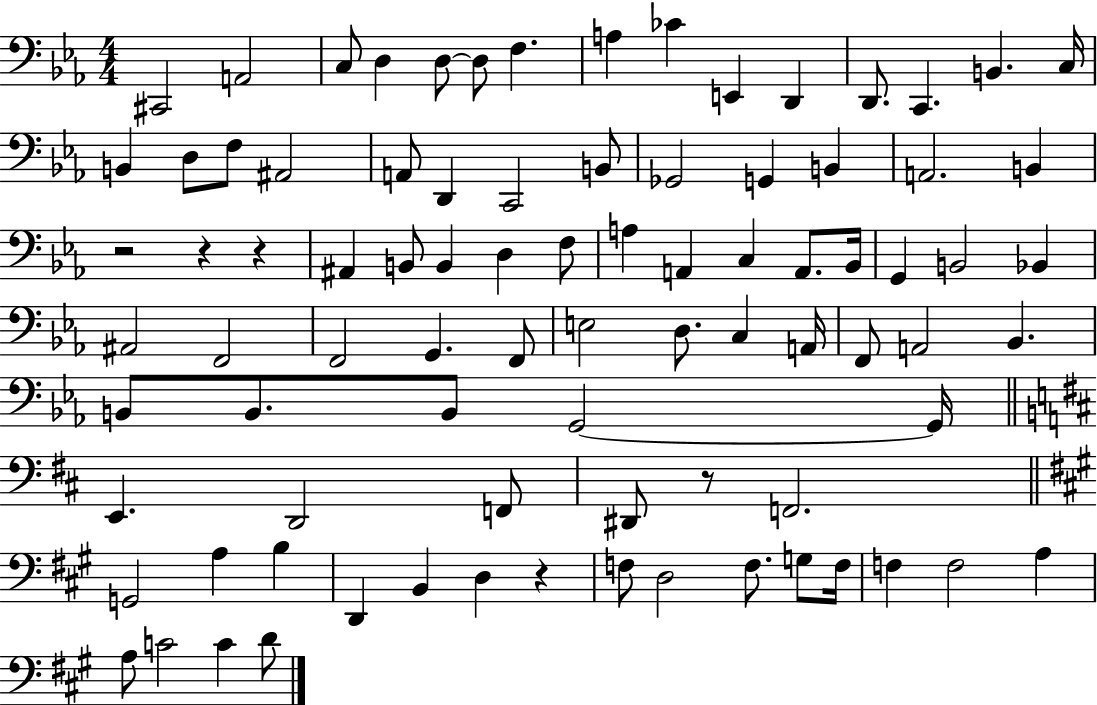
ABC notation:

X:1
T:
M:4/4
L:1/8
K:Eb clef=bass
^C,,4 =A,,4 | C, D,2 D,- D, F,3 | =A,2 _C2 =E,,2 D,,2 | D,,3/2 C,,3 =B,,3 C,/2 |
=B,,2 D, F, ^A,,4 | =A,, D,,2 C,,4 =B,, | _G,,4 =G,,2 =B,,2 | =A,,6 =B,,2 |
z4 z2 z2 | ^A,,2 =B,, =B,,2 D,2 F, | =A,2 =A,,2 C,2 =A,,3/2 B,,/2 | G,,2 =B,,4 _B,,2 |
^A,,4 F,,4 | F,,4 G,,3 F,, | =E,4 D,3/2 C,2 =A,,/2 | F,, =A,,4 B,,3 |
=B,, =B,,3/2 =B,, G,,4- G,,/2 ||
K:D clef=bass
E,,3 D,,4 =F,, | ^D,, z =F,,6 ||
K:A clef=bass
=G,,4 A,2 B,2 | D,,2 B,,2 D,2 z2 | =F, D,4 =F,3/2 =G, =F,/2 | =F,2 =F,4 A,2 |
A, =C4 =C2 D |]